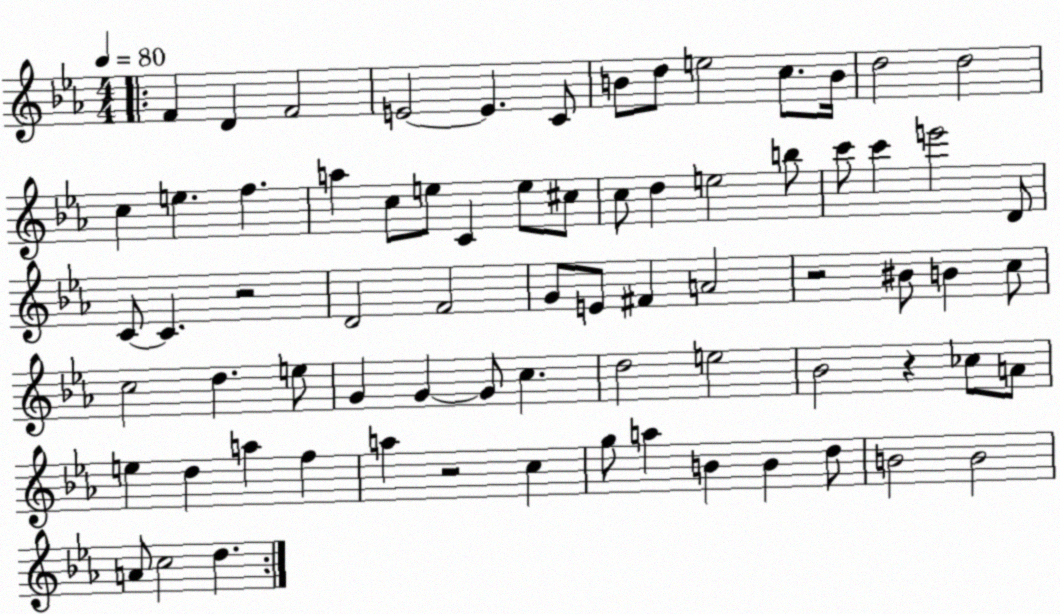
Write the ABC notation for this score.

X:1
T:
M:4/4
L:1/8
Q:1/4=80
K:Eb
|: F2 D2 F4 | =E4- =E3 C | =B d =e4 c3/2 =B/2 | d4 d4 |
c2 =e3 f3 | =a2 c =e C2 =e ^c | c d2 =e4 =b | c' c'2 =e'4 D |
C- C3 z4 | D4 F4 | G =E ^F2 =A4 | z4 ^B =B2 c |
c4 d3 =e | G2 G2- G c3 | d4 =e4 | B4 z2 _c =A |
=e2 d2 =a2 f2 | =a2 z4 c2 | g =a2 =B2 =B2 d | =B4 =B4 |
=A c4 d3 :|